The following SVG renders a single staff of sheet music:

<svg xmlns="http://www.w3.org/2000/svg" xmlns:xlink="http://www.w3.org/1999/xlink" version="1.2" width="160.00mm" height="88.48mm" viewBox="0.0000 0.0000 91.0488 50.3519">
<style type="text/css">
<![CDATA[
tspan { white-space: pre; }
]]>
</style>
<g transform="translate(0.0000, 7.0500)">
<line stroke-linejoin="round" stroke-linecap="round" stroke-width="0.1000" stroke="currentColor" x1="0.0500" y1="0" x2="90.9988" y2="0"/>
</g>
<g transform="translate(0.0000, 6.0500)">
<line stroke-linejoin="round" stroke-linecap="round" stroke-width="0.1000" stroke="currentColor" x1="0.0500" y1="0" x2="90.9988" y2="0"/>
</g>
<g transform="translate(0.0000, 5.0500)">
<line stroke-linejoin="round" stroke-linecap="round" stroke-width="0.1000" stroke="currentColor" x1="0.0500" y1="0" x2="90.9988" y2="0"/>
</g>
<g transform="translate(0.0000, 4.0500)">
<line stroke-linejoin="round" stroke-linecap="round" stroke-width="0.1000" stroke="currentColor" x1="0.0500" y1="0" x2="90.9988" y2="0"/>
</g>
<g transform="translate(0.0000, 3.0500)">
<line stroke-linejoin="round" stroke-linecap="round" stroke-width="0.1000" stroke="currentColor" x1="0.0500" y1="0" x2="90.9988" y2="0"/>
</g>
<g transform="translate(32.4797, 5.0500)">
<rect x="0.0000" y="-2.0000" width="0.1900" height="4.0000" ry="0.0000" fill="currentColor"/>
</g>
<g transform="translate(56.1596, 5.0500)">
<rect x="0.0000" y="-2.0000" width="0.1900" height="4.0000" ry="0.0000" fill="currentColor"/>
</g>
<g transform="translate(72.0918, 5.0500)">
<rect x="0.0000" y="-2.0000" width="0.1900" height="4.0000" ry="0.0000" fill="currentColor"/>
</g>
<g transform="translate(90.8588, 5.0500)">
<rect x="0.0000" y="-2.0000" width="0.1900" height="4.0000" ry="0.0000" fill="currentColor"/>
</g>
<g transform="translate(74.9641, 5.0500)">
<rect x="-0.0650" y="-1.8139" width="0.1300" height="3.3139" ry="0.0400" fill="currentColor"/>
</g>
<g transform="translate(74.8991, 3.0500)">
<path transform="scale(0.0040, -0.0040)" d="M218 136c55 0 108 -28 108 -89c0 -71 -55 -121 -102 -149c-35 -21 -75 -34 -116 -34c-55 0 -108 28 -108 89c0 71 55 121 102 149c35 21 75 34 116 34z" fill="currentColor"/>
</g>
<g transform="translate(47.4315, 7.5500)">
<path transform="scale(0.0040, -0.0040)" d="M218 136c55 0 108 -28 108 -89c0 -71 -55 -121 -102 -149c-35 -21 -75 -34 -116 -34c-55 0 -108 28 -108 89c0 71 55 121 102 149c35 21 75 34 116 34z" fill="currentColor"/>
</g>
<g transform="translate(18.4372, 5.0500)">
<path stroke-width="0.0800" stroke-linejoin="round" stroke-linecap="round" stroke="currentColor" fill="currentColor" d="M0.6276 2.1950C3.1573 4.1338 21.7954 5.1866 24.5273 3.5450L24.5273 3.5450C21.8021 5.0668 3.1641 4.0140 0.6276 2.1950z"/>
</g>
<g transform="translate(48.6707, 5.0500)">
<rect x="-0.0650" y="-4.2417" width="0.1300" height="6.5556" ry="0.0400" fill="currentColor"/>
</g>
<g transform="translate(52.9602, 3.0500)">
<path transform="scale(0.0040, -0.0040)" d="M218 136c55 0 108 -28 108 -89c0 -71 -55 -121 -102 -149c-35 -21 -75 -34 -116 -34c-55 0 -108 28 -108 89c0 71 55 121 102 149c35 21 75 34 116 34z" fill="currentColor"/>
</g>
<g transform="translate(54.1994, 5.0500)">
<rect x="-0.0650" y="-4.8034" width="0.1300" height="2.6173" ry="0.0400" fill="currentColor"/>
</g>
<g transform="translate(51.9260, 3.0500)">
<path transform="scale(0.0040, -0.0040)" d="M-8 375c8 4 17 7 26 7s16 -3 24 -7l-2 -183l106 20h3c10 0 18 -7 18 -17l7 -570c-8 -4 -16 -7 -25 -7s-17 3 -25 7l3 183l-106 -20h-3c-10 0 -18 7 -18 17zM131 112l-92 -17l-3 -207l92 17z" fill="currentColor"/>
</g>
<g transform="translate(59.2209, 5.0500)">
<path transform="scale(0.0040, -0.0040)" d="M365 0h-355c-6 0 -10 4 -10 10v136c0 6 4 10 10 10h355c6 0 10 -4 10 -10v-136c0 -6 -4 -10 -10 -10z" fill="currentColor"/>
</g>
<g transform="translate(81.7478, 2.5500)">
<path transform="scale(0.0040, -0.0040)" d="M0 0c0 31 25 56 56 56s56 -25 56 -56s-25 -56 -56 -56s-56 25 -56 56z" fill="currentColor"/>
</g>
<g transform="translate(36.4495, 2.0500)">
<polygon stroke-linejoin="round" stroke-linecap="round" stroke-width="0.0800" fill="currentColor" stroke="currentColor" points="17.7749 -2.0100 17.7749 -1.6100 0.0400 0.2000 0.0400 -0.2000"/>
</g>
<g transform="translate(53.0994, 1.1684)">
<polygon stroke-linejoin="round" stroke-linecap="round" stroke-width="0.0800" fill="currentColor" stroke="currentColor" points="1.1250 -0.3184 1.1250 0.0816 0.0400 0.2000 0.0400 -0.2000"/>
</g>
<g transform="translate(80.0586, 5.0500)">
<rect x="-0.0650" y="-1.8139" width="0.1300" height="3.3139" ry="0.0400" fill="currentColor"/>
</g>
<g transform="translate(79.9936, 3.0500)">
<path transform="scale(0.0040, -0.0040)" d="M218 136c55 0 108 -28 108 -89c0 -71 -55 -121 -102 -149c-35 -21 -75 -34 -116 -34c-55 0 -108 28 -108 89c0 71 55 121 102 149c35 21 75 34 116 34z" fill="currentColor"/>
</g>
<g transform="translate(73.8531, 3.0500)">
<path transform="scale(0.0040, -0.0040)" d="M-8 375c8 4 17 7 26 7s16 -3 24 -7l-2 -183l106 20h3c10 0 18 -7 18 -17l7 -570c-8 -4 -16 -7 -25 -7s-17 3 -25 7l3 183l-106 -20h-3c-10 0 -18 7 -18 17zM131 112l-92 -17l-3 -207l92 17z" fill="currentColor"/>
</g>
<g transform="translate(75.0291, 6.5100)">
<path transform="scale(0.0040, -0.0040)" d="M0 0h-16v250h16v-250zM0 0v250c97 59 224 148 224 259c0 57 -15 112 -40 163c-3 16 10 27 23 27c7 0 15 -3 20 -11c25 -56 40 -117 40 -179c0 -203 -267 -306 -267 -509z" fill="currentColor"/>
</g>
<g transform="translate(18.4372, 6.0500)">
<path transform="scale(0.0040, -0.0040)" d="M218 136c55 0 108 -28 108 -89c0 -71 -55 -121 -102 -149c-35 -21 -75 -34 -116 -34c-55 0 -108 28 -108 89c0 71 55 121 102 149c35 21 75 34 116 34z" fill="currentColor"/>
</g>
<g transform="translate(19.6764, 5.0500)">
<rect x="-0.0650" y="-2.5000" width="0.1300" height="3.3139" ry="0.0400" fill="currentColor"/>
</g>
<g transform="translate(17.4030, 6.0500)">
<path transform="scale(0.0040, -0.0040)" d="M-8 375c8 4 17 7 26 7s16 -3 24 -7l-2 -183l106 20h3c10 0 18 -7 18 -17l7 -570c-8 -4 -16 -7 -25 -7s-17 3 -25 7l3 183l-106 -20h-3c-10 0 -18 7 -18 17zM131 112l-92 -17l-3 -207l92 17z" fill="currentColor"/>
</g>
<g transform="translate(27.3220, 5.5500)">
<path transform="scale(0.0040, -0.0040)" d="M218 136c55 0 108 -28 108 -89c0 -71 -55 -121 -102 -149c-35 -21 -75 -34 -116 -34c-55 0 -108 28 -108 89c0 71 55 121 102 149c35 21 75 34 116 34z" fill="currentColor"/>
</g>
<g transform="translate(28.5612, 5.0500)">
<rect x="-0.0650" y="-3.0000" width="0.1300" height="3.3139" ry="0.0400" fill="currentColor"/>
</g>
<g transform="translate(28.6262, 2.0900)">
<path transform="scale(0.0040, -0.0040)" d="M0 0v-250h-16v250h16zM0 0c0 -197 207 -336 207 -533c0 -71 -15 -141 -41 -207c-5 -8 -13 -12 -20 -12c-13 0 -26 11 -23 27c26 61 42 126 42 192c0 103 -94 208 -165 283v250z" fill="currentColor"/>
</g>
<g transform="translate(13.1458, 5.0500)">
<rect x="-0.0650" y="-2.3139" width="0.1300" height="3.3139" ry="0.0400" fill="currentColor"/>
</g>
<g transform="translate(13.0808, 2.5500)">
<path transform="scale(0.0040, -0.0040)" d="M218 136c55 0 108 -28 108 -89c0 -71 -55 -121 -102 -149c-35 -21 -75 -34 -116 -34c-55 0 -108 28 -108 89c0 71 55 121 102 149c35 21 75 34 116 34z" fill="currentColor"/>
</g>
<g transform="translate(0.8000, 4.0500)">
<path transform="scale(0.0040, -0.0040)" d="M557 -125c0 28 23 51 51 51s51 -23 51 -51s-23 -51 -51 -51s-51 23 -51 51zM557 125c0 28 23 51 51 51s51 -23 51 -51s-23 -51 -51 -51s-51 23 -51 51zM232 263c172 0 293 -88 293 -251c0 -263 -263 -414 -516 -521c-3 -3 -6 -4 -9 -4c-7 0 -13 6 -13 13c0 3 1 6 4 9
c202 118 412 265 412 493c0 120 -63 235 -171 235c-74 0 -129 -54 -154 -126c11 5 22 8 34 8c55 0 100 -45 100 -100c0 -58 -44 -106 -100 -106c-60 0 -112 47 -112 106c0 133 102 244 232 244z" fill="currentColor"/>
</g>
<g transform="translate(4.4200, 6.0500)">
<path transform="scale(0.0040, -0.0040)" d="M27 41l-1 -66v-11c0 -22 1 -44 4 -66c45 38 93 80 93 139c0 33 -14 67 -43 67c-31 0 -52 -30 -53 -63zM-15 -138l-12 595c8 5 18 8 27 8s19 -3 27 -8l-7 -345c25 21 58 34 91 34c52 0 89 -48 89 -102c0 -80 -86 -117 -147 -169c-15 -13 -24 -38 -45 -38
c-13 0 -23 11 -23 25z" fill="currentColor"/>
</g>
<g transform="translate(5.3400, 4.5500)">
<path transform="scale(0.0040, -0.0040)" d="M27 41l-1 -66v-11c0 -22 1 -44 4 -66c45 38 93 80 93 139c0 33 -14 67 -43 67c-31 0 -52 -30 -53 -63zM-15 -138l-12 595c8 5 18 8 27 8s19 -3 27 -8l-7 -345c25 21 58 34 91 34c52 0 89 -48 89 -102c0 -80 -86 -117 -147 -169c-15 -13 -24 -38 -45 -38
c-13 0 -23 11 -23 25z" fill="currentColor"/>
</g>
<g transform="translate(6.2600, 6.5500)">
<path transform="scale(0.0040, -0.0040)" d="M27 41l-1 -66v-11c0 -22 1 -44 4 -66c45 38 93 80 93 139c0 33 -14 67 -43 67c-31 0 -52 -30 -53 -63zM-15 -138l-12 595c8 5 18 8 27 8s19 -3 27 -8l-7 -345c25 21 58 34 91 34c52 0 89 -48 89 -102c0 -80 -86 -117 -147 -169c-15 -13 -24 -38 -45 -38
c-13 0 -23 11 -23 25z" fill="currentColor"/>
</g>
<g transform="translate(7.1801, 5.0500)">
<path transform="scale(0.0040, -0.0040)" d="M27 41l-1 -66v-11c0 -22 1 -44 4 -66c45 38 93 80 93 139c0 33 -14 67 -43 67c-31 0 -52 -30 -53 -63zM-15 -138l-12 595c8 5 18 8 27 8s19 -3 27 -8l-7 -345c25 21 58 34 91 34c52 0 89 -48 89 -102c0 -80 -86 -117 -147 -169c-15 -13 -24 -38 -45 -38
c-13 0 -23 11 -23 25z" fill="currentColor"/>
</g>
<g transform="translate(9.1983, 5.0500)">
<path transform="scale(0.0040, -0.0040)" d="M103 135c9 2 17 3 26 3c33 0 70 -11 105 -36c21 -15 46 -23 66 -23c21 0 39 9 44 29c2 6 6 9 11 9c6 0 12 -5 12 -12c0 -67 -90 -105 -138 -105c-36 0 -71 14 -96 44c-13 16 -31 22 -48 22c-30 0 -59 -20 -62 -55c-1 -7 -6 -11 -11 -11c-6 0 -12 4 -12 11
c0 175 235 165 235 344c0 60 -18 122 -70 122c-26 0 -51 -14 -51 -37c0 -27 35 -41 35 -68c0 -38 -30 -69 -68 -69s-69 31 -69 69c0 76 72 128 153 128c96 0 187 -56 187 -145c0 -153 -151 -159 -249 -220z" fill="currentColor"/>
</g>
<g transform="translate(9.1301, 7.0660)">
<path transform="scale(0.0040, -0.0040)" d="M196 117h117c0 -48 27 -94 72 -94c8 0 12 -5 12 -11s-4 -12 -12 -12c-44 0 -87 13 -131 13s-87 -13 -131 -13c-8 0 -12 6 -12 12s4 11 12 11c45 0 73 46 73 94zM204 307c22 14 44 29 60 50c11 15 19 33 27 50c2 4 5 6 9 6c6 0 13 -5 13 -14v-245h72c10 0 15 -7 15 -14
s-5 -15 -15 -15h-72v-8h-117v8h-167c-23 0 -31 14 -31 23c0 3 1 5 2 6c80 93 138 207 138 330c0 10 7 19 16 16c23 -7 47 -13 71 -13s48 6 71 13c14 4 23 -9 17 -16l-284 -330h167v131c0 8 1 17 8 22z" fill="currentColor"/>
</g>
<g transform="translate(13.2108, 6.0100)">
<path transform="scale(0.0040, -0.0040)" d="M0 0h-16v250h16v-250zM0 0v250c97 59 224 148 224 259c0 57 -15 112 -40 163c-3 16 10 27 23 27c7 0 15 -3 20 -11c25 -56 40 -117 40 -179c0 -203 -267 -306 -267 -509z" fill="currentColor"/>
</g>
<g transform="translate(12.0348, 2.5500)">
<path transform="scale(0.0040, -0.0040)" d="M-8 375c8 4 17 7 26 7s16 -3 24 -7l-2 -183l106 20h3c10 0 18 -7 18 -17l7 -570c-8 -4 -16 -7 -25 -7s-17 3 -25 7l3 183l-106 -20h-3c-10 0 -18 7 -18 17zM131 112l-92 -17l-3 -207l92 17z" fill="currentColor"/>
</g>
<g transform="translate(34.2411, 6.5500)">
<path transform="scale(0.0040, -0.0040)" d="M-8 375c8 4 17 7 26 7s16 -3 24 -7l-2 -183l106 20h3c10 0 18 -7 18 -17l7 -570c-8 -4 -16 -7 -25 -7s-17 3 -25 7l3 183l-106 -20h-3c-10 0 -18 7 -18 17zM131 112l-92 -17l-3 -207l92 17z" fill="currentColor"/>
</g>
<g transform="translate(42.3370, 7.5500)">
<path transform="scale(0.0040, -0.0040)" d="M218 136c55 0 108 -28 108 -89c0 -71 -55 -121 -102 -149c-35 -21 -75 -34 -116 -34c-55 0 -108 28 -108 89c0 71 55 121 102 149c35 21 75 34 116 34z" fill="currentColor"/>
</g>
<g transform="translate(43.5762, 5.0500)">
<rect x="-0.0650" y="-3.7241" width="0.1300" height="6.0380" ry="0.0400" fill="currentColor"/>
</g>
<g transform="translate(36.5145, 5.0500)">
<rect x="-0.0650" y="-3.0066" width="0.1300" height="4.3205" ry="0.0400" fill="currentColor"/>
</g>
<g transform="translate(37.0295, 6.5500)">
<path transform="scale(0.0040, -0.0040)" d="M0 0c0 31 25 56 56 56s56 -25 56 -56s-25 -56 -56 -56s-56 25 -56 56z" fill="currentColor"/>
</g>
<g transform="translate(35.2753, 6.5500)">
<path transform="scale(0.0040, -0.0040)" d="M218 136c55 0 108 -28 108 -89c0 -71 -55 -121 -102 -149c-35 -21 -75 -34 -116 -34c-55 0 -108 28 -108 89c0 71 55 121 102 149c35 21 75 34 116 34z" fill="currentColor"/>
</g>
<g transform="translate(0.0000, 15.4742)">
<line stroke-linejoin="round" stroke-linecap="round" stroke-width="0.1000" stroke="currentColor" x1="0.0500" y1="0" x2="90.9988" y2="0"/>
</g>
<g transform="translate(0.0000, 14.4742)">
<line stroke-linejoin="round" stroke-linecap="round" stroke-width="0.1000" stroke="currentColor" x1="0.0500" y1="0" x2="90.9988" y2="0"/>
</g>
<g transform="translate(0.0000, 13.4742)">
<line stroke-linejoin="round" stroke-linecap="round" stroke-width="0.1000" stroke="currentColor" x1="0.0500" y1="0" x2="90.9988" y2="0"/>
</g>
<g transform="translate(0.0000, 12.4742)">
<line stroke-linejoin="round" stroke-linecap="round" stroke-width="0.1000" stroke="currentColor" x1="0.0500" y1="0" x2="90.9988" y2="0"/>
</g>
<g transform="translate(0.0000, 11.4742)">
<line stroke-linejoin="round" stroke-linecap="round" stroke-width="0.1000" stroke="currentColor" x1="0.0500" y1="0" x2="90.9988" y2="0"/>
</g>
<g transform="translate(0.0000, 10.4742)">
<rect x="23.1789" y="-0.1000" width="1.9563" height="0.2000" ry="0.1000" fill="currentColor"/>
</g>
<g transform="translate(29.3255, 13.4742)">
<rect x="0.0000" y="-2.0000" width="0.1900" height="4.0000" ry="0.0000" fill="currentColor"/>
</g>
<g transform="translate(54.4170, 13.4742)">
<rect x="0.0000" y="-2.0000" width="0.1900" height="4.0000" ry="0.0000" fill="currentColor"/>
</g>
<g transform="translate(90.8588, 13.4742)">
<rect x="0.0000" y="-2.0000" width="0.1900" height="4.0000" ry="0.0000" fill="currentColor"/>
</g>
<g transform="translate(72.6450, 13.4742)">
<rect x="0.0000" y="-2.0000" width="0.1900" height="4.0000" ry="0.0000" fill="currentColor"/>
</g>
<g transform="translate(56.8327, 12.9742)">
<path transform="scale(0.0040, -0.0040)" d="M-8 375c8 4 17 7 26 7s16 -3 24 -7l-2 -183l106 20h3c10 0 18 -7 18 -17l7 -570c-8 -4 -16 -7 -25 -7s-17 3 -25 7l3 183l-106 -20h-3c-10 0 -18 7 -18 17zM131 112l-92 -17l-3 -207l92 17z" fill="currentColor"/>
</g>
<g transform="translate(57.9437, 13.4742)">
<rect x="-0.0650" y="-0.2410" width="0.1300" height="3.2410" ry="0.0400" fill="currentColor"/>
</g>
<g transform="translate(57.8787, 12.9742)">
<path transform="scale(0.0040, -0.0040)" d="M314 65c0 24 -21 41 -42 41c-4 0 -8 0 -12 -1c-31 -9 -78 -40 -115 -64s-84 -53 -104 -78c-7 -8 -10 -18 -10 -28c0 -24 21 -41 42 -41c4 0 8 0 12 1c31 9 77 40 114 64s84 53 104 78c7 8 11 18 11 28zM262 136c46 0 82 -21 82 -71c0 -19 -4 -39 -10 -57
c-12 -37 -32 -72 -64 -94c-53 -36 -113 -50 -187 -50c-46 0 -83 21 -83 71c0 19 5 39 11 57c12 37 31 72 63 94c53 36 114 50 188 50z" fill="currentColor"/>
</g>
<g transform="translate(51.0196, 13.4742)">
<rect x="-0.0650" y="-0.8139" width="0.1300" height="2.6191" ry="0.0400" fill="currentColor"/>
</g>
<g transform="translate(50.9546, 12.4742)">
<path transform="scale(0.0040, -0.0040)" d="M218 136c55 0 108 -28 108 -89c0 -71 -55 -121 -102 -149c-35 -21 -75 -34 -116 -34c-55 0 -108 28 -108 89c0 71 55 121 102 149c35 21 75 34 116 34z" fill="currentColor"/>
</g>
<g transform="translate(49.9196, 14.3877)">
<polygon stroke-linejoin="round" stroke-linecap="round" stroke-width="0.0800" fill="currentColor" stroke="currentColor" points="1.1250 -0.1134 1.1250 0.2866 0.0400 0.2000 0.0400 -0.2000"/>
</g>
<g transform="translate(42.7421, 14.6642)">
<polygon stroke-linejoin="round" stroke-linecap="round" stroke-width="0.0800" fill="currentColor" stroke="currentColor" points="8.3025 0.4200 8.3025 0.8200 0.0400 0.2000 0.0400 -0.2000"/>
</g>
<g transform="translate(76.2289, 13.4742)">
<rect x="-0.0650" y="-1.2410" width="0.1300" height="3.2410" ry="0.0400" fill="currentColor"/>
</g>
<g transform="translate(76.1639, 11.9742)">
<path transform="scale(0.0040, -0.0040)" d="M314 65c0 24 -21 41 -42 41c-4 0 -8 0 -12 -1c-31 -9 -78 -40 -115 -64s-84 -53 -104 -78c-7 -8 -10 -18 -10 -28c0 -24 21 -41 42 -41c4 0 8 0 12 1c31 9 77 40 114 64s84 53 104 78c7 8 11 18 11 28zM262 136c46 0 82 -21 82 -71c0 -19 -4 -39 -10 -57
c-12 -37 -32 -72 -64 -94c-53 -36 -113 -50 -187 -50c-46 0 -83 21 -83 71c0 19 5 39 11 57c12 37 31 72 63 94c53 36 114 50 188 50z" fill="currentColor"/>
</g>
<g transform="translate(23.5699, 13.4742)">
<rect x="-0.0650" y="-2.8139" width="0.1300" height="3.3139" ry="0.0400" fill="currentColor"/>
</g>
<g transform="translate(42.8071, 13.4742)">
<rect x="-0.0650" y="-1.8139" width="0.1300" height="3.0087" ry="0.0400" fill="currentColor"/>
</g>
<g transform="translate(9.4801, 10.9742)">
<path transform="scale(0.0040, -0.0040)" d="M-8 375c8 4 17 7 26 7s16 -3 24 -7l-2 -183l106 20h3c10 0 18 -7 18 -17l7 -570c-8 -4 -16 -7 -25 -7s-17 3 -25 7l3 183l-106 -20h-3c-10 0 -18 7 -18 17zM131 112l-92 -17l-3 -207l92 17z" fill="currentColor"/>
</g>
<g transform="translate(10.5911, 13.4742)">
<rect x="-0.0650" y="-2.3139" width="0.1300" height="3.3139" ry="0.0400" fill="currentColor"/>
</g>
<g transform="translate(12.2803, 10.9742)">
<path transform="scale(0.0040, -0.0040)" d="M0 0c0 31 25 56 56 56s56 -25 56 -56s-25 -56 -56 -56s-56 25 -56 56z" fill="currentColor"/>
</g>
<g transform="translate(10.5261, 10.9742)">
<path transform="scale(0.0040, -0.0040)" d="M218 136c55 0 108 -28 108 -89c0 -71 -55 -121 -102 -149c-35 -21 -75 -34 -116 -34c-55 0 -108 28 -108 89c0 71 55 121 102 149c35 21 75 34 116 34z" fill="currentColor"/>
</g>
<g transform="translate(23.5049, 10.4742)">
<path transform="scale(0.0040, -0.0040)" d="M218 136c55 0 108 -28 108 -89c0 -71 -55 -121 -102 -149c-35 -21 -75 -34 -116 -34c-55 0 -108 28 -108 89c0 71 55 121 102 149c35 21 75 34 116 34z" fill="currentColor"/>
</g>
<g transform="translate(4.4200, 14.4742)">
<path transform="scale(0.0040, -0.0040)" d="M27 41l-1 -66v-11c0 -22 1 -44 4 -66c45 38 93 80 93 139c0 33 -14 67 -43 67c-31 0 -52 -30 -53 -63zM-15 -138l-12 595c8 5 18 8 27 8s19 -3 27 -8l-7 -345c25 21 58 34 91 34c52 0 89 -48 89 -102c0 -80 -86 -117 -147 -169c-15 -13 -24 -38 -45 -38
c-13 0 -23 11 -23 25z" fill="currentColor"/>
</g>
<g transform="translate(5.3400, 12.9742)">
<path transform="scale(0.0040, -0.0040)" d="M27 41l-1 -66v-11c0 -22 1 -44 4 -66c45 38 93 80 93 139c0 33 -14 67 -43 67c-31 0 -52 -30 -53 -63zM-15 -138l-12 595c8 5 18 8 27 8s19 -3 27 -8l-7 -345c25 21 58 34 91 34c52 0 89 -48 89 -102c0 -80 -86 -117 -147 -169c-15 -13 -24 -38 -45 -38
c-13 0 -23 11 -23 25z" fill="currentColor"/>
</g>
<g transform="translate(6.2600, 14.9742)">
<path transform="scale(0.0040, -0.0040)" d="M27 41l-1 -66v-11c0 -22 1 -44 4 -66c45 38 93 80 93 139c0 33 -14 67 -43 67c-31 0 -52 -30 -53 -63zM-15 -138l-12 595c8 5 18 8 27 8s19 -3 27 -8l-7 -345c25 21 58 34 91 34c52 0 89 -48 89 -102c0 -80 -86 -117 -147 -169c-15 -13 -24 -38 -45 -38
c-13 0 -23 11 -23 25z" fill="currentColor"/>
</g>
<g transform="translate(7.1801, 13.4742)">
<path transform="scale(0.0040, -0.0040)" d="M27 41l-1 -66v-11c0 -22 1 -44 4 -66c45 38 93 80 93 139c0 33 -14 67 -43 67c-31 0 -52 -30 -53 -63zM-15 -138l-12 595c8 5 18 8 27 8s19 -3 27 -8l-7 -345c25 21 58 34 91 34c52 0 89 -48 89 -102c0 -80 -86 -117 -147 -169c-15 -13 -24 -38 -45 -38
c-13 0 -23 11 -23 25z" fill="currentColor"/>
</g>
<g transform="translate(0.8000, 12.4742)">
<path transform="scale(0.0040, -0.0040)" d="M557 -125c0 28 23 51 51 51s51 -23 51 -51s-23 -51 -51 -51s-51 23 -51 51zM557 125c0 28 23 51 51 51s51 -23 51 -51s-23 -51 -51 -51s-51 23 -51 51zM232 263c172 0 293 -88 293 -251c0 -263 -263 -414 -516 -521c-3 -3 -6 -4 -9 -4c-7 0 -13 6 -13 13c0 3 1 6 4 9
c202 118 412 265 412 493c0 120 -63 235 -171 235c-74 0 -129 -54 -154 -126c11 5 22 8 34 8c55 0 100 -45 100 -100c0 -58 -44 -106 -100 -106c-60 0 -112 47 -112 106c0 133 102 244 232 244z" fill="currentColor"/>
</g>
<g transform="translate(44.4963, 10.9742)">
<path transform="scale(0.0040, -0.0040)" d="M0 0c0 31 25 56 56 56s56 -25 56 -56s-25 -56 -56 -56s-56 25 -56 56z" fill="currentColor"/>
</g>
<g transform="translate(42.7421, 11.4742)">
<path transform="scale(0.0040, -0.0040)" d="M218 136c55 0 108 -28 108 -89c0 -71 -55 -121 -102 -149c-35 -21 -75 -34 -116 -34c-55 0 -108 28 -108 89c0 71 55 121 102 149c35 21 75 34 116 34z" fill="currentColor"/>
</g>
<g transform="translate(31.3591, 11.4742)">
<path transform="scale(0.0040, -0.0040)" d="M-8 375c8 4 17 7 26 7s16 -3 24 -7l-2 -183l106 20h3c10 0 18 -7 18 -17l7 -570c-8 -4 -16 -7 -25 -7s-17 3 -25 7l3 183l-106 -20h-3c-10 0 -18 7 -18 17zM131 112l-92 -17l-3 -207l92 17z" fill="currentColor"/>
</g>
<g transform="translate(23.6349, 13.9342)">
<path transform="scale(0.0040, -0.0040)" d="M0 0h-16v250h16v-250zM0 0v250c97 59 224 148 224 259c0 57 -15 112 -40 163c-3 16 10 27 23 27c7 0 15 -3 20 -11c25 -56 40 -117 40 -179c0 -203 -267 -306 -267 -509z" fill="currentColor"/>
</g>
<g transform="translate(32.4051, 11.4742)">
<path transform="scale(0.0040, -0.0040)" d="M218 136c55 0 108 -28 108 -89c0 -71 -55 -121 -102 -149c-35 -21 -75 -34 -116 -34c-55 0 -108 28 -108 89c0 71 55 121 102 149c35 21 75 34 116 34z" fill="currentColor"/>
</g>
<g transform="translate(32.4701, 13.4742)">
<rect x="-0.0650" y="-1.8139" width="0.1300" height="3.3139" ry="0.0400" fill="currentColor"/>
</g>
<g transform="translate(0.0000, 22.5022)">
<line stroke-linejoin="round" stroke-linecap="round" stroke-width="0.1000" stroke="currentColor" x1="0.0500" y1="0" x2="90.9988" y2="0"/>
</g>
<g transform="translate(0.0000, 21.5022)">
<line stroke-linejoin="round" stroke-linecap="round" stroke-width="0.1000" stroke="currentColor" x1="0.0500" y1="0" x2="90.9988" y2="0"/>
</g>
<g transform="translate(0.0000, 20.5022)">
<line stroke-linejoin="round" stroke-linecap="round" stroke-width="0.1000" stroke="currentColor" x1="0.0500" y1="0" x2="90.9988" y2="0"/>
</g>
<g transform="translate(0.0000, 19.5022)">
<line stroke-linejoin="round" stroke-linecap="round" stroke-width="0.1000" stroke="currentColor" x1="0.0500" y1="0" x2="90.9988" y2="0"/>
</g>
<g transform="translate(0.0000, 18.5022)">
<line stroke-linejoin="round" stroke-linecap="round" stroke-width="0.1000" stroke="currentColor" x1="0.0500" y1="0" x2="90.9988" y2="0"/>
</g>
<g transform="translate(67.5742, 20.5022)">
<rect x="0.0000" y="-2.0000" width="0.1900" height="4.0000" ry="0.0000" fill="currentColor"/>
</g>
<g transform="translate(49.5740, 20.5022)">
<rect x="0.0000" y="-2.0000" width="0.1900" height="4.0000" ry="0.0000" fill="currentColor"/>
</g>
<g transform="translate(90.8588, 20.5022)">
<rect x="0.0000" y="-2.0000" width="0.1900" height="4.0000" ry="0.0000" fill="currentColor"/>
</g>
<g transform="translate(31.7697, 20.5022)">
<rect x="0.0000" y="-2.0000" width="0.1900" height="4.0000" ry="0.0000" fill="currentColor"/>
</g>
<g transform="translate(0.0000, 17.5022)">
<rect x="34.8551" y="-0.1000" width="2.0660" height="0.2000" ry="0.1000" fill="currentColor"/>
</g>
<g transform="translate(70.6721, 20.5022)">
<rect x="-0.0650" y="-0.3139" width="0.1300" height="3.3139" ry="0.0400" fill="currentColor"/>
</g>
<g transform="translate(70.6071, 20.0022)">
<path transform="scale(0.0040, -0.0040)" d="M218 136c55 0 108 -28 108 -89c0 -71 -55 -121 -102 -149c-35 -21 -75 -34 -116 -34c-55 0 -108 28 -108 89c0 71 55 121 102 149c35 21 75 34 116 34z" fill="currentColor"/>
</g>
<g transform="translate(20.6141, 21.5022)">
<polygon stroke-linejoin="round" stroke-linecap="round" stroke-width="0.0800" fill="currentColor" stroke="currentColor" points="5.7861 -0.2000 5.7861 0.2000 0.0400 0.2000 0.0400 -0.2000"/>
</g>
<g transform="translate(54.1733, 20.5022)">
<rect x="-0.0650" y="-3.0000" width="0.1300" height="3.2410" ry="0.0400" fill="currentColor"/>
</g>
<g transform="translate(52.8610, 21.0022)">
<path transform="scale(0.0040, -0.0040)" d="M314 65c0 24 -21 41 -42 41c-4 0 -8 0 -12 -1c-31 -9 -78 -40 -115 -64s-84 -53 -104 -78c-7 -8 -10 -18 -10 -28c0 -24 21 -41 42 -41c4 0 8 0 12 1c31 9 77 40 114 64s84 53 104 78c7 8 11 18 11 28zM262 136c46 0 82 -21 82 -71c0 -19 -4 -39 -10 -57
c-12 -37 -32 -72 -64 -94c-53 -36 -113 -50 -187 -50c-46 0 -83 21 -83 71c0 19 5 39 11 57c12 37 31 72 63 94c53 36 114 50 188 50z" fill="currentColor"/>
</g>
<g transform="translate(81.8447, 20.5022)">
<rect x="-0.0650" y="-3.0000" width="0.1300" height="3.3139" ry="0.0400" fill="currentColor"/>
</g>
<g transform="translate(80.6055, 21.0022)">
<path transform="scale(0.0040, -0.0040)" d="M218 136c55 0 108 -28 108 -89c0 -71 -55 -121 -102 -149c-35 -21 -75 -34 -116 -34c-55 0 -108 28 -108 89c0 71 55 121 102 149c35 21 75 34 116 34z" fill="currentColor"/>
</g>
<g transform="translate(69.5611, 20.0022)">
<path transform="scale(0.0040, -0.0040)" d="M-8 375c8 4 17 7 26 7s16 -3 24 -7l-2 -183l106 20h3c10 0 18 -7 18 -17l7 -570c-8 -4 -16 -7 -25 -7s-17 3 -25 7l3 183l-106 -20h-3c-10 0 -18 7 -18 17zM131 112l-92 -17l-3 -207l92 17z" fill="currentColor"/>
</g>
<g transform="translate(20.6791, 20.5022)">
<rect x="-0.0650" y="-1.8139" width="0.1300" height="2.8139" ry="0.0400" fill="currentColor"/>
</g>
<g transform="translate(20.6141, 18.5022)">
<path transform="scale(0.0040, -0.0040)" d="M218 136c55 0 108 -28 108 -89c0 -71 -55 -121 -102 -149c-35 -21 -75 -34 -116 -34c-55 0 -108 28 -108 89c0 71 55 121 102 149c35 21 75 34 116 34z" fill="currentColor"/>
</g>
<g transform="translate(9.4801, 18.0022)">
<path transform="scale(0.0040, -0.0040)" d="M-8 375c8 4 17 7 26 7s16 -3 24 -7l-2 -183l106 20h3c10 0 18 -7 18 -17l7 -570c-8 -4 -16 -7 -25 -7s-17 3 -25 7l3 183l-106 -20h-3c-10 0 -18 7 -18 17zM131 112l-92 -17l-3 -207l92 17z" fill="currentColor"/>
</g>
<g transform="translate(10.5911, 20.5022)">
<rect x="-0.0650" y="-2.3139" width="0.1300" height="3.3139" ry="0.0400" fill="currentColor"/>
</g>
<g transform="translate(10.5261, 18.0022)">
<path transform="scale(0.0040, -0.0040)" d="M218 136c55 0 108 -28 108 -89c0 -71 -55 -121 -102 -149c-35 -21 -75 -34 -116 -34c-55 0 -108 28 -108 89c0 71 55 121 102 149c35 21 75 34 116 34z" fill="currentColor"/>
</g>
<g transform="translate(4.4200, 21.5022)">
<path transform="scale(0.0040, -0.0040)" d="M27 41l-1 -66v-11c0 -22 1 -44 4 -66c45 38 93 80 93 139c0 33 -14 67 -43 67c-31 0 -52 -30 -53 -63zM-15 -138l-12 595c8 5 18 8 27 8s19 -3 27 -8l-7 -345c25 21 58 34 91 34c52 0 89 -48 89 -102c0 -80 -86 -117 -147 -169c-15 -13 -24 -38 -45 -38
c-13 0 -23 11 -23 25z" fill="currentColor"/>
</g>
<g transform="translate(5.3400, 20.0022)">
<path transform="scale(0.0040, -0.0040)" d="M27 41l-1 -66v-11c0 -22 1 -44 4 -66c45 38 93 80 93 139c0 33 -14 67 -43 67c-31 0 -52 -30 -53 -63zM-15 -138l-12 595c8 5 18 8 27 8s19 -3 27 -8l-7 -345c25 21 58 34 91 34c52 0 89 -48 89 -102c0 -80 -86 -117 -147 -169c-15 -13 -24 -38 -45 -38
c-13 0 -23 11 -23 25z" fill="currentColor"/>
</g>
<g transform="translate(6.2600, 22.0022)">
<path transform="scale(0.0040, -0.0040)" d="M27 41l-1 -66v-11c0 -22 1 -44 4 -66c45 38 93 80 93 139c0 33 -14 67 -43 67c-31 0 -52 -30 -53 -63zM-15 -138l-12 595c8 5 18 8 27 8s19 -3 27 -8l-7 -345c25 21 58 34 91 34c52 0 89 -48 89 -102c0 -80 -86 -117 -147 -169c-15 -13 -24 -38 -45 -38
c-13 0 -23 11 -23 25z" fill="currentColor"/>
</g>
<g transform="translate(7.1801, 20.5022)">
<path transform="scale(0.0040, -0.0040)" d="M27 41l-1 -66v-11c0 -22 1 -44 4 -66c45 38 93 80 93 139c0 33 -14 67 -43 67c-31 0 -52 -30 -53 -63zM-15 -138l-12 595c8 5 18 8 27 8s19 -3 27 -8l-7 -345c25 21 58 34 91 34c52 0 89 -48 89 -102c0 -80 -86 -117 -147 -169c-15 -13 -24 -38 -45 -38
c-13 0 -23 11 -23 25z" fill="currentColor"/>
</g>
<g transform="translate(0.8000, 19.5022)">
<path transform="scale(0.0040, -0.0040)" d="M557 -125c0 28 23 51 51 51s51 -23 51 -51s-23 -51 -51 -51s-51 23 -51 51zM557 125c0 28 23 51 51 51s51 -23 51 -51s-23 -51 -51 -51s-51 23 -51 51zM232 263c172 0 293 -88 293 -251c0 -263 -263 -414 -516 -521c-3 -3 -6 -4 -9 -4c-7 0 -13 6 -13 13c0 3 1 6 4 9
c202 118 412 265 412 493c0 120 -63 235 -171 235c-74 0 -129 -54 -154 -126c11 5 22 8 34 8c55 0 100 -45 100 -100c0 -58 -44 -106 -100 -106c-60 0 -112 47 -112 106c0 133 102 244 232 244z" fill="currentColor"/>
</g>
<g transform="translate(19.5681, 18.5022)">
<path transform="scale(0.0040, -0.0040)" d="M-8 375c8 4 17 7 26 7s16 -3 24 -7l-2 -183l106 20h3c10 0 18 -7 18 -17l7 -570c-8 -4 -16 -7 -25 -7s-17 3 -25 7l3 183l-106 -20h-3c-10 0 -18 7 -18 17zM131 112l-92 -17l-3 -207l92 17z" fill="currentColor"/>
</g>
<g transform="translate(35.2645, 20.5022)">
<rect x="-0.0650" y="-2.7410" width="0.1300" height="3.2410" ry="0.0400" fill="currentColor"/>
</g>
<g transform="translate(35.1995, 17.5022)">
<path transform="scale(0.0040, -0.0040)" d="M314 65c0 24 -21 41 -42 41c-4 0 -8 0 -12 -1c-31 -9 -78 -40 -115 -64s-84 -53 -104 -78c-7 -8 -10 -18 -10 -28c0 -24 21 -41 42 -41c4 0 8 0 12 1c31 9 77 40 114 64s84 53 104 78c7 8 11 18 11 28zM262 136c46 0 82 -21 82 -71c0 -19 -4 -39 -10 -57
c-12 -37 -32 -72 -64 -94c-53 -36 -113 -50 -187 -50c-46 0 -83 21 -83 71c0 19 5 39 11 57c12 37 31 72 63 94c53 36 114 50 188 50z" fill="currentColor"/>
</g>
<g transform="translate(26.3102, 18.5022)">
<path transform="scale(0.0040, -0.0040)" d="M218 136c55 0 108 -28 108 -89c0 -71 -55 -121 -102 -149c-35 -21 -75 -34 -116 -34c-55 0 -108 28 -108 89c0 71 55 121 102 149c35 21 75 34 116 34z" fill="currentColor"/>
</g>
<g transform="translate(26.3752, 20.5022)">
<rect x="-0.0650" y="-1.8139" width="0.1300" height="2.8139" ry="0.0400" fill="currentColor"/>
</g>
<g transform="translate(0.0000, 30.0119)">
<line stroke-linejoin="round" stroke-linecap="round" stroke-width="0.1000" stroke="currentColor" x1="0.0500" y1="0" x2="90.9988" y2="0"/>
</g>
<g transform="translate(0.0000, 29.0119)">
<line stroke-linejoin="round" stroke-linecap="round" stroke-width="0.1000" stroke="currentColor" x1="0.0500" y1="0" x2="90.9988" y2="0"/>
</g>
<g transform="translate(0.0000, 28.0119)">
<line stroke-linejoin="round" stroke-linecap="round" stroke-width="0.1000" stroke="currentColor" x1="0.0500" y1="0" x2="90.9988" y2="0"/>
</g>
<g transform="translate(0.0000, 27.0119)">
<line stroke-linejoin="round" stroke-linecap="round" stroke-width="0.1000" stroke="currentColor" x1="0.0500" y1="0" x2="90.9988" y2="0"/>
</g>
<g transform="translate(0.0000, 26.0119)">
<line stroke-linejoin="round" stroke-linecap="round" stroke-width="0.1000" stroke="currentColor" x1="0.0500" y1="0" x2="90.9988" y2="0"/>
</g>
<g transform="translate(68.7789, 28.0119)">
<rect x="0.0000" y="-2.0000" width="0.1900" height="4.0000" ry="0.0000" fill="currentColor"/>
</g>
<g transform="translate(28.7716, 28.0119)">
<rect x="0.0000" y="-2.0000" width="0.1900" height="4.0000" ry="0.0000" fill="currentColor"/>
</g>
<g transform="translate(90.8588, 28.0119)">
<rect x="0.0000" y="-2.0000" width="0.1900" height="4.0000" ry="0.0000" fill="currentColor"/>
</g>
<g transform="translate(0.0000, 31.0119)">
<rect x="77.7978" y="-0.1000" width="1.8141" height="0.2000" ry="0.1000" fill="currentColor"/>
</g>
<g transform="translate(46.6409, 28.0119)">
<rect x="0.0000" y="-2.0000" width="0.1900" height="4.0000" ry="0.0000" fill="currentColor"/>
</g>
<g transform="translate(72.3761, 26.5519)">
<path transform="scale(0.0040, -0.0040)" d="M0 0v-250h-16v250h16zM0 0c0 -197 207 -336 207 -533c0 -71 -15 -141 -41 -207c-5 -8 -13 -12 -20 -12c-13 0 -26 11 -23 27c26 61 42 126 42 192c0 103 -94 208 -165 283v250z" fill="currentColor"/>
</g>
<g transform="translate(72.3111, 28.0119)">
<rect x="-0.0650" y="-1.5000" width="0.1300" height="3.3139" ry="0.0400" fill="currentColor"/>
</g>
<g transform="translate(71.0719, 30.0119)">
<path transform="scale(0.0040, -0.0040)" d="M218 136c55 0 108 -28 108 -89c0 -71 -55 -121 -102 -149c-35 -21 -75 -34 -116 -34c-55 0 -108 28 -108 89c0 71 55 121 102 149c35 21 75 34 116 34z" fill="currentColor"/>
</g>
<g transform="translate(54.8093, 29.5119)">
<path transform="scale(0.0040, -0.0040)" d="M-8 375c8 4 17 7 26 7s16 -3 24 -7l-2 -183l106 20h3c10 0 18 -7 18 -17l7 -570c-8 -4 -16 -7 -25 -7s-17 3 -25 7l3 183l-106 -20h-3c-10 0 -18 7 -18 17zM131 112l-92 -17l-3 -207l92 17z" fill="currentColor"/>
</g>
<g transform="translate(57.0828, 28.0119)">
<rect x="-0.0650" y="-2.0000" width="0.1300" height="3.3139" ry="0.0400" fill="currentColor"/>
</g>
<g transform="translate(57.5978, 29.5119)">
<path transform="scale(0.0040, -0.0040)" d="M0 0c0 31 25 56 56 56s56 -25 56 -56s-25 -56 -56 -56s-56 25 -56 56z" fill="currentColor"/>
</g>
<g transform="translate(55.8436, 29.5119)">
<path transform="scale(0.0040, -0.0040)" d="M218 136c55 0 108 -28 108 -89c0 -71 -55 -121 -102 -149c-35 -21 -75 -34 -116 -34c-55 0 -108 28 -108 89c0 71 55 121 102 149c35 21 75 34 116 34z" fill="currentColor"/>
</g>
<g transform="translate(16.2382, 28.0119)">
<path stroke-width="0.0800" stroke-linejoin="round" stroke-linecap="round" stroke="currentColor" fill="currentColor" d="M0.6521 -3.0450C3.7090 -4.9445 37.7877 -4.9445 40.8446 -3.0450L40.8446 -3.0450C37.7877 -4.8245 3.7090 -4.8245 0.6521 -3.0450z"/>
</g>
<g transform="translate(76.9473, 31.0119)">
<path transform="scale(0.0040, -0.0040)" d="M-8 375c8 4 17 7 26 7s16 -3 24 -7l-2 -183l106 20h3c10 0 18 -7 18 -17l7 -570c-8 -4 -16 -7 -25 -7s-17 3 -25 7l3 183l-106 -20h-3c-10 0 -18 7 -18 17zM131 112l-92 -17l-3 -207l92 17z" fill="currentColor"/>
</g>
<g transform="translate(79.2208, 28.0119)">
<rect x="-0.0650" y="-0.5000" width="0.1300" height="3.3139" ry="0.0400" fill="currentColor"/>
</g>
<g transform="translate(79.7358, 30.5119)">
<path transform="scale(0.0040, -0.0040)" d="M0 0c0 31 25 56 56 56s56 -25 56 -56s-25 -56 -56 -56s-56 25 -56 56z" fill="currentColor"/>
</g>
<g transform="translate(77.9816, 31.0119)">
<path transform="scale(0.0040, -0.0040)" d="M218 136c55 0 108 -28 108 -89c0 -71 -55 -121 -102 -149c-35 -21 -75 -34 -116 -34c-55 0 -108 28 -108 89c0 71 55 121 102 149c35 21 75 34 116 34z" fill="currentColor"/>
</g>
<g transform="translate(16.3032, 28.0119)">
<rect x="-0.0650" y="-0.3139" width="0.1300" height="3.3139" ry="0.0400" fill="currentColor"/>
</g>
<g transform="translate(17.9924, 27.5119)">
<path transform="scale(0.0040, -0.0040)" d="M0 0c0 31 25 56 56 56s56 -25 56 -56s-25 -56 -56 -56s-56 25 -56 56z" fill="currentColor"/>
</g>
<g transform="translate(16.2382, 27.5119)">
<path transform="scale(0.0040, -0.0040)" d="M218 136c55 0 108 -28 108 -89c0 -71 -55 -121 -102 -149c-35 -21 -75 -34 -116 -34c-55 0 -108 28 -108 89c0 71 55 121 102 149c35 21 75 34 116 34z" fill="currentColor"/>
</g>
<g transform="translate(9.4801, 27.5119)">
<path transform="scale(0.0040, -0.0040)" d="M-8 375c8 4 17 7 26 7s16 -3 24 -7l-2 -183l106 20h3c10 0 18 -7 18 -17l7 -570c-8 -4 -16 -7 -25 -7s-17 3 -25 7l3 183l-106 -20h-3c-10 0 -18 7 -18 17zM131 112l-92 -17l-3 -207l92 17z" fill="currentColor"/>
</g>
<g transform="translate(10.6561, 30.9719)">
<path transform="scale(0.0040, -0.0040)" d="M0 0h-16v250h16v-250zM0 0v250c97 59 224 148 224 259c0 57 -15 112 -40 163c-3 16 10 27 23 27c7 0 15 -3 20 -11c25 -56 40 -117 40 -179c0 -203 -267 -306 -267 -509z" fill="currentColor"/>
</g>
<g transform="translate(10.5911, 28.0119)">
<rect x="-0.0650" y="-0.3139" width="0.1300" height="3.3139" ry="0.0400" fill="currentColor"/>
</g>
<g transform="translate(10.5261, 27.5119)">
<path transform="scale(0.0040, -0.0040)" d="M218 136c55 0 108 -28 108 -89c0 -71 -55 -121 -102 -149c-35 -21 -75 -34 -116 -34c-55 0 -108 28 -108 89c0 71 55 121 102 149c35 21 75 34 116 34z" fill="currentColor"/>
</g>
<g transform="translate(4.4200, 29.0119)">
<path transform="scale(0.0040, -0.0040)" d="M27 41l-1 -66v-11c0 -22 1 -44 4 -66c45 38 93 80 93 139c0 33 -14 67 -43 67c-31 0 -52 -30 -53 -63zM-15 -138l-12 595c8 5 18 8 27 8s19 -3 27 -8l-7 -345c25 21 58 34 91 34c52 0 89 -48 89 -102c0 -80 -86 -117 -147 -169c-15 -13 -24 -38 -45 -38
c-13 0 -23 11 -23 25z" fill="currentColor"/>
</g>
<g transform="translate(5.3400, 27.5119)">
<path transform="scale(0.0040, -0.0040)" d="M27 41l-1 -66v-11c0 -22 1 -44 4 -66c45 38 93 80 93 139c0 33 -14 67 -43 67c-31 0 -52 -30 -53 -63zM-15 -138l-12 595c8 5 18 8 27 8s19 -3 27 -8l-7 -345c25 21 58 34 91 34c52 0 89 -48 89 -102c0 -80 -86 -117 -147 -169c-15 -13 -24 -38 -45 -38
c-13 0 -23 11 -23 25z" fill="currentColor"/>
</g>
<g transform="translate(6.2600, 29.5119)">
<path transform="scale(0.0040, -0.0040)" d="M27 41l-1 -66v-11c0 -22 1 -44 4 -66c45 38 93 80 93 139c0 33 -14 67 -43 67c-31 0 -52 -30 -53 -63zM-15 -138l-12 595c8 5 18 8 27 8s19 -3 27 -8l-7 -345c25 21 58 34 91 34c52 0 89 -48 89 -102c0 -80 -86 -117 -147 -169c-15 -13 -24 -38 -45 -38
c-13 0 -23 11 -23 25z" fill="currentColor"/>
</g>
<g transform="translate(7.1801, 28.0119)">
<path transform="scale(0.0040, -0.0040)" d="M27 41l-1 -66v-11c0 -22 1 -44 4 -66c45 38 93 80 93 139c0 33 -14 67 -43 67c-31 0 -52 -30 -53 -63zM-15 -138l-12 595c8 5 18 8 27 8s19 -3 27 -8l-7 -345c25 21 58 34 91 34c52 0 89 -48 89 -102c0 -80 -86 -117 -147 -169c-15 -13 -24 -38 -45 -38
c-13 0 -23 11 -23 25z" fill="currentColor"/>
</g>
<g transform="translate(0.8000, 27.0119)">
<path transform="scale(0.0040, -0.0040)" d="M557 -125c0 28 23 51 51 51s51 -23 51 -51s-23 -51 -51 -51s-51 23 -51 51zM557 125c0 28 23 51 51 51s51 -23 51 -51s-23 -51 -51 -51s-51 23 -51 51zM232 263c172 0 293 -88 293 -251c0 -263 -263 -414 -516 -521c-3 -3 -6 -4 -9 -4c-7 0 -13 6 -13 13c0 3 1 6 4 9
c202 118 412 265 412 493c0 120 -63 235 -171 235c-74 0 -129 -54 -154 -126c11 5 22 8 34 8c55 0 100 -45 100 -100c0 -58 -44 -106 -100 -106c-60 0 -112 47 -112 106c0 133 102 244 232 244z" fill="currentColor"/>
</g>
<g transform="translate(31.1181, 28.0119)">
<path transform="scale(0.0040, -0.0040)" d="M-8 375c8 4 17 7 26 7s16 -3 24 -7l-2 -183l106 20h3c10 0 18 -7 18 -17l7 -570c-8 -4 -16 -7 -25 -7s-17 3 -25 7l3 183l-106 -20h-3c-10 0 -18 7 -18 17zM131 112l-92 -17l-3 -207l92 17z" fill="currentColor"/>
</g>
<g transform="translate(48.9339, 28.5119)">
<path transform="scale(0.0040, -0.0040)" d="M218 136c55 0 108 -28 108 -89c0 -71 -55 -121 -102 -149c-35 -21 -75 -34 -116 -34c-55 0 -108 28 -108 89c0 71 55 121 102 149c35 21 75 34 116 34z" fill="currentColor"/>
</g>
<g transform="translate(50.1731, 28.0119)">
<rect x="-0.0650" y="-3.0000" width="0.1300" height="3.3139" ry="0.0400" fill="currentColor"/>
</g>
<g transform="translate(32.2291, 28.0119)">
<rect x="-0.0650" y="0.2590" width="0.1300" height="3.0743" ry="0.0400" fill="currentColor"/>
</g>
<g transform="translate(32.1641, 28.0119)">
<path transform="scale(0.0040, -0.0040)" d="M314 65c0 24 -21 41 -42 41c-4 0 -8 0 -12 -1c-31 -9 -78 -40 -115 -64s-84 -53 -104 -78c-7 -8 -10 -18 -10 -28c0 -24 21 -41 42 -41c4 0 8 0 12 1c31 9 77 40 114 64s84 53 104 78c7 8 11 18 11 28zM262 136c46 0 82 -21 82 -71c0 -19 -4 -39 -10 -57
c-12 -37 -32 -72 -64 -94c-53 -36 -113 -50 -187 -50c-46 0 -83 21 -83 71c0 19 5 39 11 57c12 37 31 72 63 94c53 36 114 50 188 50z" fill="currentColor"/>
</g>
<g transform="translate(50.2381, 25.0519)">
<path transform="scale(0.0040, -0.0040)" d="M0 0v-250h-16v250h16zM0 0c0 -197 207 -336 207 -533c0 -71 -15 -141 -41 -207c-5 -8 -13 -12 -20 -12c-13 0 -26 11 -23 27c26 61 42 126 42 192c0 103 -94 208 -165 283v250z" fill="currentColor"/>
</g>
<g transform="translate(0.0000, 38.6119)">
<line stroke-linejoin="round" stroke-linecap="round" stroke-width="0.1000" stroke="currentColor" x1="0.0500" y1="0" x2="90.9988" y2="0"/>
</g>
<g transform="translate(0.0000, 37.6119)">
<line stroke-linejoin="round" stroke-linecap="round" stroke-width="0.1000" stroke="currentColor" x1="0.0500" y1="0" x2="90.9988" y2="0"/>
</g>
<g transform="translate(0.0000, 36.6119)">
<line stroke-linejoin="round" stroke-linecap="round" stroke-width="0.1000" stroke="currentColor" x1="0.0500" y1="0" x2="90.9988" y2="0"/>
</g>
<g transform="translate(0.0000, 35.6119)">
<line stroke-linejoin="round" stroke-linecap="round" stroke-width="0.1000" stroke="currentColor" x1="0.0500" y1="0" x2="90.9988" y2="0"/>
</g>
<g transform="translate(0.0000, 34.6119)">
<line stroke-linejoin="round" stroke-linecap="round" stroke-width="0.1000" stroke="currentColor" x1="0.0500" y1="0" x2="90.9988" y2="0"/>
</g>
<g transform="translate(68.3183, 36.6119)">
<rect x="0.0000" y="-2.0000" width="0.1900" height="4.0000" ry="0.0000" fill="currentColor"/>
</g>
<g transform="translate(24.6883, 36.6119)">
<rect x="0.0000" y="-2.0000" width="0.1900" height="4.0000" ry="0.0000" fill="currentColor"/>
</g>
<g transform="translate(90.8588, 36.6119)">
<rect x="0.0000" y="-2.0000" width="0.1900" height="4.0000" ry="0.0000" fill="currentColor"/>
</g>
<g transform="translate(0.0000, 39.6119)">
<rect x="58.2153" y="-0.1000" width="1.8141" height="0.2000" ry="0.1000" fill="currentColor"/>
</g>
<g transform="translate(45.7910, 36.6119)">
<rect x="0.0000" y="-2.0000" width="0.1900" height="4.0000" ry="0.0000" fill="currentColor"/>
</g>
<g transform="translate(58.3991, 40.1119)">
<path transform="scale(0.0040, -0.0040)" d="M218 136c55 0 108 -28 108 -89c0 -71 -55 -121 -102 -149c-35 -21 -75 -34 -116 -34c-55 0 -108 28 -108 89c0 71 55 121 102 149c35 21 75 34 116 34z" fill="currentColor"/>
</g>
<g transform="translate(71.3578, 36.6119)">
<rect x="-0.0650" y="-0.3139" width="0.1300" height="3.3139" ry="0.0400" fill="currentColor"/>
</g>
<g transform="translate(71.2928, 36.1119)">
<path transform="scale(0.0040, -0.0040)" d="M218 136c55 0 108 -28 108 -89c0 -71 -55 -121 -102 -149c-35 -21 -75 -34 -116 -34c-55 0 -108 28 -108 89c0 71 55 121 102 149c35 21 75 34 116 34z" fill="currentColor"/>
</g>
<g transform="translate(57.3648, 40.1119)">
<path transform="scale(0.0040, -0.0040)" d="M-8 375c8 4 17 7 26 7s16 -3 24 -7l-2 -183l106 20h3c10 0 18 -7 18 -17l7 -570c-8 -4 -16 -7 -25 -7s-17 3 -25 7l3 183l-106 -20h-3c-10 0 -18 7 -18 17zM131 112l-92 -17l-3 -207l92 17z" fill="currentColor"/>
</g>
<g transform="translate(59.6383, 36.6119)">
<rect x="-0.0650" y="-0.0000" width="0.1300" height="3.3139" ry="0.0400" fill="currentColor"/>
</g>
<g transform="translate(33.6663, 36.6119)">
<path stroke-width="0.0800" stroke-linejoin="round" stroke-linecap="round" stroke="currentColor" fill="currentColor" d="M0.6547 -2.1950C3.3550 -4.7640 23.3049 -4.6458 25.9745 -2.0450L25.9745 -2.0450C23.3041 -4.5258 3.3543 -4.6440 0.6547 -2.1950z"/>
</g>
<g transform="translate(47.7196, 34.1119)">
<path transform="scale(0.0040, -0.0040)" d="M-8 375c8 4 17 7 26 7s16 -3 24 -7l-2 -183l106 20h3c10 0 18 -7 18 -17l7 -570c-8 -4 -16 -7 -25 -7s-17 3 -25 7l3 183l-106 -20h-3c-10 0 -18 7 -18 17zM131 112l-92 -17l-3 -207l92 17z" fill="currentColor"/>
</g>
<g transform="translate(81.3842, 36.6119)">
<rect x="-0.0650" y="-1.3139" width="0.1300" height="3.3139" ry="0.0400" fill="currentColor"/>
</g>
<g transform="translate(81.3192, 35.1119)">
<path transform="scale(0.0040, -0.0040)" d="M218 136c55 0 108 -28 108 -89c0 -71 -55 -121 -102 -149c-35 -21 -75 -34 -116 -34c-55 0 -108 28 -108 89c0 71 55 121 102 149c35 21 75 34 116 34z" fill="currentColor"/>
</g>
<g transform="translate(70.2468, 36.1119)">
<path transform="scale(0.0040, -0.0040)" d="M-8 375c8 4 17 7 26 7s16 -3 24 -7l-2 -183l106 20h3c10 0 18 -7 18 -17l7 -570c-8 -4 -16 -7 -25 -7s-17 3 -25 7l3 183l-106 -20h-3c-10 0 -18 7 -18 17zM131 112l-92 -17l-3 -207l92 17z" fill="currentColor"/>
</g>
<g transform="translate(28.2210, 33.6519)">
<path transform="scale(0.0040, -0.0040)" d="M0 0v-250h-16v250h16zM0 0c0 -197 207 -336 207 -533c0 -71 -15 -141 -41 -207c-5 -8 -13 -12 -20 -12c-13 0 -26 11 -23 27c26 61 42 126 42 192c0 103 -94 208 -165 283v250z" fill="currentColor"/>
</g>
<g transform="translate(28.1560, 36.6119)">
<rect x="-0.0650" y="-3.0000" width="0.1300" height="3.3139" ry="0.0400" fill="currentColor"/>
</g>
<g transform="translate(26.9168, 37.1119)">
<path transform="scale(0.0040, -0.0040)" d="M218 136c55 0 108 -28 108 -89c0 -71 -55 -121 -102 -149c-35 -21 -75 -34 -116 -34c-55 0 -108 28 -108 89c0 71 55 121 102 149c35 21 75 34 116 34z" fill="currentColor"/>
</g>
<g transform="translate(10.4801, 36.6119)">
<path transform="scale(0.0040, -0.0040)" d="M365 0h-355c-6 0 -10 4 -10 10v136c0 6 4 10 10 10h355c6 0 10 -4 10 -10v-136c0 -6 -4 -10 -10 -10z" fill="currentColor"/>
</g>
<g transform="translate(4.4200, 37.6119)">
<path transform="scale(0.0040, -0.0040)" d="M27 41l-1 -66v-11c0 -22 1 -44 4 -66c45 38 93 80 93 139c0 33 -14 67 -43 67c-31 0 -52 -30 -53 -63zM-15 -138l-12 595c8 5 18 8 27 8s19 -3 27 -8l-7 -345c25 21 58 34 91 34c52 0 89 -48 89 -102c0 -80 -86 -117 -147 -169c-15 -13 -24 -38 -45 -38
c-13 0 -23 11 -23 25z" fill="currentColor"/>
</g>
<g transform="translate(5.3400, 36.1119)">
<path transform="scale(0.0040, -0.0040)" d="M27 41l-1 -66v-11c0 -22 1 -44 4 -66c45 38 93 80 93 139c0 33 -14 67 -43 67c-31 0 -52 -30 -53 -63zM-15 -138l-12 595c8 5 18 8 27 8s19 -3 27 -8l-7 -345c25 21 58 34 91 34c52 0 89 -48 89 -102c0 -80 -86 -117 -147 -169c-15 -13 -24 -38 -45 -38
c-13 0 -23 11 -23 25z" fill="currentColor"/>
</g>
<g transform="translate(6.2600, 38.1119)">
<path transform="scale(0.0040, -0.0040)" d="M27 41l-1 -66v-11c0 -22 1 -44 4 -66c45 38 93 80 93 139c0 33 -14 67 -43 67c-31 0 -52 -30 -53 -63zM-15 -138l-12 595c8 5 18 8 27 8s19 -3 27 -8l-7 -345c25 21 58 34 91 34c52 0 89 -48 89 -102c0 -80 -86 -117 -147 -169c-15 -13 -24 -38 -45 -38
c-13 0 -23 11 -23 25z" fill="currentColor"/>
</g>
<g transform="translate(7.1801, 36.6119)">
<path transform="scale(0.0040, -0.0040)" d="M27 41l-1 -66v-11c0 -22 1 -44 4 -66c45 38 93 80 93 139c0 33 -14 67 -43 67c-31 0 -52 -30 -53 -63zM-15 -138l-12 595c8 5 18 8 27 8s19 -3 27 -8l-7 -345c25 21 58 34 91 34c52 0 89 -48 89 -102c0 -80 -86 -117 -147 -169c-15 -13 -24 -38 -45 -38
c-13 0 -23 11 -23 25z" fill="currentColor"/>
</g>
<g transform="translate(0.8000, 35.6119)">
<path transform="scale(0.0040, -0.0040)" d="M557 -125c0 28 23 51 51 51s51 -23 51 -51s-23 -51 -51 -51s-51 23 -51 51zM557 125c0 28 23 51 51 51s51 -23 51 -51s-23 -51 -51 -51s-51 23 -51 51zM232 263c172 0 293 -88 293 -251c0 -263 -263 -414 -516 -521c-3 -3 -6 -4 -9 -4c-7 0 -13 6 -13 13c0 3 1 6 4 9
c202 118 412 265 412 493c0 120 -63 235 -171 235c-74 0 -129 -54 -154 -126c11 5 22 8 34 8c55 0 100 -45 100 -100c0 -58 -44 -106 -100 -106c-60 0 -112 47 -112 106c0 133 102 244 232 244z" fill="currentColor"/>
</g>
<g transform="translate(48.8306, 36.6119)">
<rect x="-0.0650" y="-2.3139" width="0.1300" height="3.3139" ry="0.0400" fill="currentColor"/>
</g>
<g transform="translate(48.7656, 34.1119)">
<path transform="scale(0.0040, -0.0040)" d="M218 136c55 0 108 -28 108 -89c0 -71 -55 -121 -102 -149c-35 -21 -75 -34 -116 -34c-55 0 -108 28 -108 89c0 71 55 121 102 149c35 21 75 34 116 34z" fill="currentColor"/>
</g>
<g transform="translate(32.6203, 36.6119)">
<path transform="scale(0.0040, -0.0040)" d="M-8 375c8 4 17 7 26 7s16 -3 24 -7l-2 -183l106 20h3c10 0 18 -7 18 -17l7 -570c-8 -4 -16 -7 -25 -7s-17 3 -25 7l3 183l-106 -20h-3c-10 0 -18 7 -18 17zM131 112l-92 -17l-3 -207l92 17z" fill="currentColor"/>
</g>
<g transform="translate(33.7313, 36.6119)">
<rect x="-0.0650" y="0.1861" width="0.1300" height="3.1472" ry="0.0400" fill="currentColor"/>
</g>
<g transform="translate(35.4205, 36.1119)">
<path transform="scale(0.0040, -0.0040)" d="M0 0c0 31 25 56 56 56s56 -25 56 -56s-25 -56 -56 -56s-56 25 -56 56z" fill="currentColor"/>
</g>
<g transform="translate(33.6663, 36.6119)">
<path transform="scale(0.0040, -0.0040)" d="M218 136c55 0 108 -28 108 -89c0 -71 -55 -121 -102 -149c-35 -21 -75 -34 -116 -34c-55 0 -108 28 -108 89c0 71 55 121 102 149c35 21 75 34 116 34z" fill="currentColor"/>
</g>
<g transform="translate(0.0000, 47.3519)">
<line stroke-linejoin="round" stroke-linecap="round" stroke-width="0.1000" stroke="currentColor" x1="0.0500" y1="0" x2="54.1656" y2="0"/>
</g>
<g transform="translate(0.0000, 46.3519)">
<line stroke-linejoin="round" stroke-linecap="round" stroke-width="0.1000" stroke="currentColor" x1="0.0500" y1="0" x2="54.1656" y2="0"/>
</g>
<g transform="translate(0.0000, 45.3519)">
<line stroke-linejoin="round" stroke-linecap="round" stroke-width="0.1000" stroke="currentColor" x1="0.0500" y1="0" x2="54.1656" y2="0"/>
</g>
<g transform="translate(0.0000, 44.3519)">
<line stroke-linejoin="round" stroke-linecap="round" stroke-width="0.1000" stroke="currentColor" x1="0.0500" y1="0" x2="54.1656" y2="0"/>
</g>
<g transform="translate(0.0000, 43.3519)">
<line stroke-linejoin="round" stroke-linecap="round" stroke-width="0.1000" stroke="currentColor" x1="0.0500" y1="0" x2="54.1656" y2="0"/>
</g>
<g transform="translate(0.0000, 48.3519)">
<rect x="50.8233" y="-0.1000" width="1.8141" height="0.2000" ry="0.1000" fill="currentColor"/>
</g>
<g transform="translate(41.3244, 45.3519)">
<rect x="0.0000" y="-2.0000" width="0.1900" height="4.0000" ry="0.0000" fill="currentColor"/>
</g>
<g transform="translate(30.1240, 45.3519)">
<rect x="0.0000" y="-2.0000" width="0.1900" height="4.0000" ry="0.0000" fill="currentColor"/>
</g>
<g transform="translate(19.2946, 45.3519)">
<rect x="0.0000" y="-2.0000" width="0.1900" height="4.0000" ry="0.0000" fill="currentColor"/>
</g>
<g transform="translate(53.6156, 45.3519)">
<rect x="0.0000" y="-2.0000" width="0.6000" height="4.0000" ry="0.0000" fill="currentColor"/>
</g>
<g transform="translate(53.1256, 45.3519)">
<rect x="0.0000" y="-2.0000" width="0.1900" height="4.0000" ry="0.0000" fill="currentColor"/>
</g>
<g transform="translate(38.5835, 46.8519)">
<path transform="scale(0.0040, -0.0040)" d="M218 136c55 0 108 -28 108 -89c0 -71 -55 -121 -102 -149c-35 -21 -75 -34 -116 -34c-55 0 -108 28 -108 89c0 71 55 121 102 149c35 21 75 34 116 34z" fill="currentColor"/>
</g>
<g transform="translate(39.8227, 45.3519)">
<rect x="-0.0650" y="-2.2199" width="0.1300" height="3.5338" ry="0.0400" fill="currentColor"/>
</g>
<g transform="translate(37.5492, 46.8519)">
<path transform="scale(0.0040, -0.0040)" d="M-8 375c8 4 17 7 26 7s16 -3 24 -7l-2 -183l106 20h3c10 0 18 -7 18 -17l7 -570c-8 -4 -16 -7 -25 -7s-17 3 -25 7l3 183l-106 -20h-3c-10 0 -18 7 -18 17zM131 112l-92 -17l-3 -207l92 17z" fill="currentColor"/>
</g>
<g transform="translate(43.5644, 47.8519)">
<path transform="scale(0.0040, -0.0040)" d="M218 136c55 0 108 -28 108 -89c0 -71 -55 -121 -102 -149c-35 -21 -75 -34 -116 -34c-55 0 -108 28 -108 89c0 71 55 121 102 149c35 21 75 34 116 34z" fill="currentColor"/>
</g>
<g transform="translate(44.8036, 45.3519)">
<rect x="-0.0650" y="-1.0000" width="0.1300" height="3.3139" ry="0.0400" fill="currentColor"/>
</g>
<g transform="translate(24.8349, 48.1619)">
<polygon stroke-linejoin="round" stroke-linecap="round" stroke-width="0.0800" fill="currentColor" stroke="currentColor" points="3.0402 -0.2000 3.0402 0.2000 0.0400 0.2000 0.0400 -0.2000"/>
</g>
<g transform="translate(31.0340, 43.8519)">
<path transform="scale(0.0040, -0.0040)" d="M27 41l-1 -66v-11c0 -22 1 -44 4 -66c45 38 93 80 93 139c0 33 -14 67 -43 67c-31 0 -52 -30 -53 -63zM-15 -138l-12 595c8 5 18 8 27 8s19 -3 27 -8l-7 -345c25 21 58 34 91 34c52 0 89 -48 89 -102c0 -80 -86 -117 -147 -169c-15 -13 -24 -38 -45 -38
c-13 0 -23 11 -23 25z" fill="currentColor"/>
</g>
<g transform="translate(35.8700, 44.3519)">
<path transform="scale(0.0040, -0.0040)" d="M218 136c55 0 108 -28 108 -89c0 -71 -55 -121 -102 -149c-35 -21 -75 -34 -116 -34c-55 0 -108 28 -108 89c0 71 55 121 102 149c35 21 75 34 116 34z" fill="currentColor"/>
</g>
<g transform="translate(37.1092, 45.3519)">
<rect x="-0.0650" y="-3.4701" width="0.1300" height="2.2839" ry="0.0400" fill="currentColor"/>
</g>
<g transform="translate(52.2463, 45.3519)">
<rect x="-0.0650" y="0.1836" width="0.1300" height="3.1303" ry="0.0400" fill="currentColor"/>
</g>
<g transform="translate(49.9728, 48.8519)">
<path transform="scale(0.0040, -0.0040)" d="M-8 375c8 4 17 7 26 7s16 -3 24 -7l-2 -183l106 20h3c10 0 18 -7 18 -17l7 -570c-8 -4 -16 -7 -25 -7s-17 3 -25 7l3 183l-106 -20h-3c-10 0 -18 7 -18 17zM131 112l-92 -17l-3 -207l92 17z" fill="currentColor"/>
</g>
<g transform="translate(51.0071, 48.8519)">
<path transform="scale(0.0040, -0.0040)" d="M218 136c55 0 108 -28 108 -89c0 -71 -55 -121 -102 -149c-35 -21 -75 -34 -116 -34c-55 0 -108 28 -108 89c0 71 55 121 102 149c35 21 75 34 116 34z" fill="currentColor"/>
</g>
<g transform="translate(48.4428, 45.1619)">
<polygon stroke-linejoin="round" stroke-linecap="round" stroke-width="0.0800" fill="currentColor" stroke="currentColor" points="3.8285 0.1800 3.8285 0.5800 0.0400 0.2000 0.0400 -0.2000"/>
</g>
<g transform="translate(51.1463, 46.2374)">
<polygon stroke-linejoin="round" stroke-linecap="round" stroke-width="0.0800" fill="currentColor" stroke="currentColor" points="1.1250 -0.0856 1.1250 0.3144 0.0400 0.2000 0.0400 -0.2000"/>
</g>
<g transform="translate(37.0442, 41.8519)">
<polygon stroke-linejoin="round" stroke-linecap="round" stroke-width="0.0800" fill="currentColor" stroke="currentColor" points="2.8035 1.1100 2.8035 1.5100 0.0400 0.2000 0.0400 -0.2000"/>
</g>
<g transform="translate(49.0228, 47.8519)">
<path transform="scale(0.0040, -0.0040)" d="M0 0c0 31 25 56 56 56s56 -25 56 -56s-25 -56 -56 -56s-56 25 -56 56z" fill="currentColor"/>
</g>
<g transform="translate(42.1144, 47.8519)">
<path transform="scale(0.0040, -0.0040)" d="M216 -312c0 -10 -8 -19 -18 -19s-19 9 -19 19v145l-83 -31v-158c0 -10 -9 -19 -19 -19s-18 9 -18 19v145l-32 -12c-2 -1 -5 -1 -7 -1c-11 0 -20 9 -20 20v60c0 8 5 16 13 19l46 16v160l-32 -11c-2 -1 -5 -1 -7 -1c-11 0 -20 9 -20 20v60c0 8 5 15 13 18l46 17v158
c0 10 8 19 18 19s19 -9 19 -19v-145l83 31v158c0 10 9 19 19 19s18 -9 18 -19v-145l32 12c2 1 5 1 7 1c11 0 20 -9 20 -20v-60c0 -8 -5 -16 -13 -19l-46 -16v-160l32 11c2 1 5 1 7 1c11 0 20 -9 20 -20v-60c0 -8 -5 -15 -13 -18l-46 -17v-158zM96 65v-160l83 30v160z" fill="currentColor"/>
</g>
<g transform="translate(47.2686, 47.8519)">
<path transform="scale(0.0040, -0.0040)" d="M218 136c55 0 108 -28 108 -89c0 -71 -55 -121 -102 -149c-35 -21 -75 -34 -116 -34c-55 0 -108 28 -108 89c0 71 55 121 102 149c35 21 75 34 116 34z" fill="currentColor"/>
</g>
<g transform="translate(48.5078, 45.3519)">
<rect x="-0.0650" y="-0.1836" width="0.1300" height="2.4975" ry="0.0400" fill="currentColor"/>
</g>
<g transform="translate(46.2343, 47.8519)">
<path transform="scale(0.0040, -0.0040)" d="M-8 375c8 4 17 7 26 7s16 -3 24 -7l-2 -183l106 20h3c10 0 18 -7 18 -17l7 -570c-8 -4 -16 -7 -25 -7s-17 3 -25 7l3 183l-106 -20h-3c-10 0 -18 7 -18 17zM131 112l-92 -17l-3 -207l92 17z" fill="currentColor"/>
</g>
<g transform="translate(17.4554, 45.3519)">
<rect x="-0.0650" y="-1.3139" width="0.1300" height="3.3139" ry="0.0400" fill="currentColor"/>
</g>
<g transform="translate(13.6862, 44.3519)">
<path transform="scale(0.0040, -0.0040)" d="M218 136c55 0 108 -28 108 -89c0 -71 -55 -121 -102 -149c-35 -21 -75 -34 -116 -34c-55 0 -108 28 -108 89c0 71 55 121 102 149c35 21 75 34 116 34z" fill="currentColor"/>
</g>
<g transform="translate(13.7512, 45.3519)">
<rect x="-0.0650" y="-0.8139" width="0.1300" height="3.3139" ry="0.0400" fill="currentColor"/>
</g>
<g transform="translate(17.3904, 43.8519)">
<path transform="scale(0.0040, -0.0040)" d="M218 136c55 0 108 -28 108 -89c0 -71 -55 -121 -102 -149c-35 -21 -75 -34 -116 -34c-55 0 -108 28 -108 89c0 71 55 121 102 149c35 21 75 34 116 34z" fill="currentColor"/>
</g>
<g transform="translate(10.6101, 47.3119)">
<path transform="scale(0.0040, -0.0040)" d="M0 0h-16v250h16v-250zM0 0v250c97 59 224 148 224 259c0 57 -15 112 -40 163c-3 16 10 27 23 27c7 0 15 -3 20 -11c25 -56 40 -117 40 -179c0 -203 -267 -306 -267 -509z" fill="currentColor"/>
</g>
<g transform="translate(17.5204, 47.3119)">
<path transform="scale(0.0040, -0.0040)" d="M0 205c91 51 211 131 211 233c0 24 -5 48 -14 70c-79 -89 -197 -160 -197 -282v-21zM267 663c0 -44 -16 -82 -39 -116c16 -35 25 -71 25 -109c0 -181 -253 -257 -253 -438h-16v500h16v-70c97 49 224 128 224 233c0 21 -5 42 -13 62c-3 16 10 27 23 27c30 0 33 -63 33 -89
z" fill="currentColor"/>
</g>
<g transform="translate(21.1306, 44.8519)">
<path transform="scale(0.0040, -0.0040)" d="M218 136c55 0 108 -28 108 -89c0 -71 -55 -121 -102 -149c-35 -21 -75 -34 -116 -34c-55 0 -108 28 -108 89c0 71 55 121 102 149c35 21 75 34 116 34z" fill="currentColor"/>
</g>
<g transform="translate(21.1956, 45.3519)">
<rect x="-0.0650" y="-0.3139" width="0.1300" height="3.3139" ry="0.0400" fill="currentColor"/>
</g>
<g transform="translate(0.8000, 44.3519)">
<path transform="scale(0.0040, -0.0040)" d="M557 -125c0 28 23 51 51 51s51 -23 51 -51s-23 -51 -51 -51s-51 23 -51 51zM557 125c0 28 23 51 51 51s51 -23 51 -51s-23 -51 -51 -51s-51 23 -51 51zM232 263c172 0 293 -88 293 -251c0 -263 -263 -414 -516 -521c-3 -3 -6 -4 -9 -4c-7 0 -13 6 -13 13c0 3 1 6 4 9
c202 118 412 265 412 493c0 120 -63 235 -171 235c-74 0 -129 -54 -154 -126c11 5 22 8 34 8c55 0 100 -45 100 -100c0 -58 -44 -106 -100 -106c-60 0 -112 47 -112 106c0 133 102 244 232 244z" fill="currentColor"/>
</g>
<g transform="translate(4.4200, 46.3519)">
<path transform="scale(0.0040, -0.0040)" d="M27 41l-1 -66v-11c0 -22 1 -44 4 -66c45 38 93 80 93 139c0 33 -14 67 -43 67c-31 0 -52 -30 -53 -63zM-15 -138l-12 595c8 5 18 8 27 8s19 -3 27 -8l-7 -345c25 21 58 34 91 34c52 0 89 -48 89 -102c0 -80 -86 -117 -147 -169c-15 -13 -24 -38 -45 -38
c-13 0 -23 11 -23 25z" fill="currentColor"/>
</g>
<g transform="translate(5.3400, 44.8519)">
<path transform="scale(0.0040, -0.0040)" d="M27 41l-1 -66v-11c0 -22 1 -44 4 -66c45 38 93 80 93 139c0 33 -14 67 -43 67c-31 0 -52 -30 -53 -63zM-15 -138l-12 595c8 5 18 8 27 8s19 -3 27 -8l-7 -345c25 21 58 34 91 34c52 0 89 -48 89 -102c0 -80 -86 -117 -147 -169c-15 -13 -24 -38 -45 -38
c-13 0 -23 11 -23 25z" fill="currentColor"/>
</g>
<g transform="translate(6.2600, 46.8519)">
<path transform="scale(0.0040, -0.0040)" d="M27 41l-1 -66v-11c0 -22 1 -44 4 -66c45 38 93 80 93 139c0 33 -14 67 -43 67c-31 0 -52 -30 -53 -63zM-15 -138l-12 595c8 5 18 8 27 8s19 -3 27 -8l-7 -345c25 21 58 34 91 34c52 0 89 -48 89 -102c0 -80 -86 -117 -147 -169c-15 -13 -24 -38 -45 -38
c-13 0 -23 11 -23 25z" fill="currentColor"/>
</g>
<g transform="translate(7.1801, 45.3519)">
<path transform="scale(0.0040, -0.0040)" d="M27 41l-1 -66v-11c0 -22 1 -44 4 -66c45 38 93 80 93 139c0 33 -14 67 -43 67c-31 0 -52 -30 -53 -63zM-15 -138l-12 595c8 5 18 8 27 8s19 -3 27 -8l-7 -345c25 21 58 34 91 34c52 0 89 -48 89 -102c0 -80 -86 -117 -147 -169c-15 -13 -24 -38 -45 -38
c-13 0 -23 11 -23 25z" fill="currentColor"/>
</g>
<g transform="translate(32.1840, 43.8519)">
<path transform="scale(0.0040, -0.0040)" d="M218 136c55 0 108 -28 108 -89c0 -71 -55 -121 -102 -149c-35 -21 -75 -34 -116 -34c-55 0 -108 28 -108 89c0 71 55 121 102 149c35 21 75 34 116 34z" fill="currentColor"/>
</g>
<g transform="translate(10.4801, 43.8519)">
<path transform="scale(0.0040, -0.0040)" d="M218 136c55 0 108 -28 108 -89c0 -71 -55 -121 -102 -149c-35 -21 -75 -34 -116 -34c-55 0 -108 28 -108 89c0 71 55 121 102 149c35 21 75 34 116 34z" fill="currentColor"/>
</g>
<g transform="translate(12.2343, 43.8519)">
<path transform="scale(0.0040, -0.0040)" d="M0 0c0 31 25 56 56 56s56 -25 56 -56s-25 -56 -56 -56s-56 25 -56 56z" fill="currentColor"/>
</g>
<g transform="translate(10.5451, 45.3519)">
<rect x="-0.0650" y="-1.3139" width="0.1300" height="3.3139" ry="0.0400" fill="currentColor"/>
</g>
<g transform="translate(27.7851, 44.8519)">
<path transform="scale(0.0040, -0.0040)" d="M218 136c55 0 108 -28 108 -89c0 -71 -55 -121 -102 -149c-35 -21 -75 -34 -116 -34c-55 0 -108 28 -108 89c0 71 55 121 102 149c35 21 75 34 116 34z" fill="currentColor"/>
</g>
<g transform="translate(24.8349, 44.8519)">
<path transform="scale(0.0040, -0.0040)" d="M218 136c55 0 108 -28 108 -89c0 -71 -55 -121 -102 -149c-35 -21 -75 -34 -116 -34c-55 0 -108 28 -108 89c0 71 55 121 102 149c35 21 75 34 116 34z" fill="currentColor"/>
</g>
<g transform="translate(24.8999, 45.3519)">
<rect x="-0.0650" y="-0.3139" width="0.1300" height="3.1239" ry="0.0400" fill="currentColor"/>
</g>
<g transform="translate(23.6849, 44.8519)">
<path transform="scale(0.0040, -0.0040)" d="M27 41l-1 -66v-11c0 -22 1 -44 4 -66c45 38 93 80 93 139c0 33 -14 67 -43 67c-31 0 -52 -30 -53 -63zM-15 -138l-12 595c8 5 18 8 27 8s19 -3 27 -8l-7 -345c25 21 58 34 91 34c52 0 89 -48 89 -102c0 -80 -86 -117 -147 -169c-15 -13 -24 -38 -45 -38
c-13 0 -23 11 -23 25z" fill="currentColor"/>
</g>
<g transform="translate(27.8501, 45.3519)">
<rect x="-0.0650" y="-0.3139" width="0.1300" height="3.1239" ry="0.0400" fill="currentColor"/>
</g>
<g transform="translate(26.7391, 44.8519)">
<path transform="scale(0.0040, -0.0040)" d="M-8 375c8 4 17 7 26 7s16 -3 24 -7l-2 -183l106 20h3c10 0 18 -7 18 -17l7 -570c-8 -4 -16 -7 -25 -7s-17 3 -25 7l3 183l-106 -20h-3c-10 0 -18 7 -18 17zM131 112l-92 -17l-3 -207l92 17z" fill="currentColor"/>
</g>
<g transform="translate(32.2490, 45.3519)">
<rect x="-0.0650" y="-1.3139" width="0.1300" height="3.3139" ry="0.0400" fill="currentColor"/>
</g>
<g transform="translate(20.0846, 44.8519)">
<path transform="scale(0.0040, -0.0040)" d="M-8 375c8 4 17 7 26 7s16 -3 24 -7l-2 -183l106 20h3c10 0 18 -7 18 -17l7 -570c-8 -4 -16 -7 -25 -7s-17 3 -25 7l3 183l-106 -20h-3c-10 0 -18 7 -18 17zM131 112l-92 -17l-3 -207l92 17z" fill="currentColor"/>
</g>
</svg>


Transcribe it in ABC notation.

X:1
T:
M:2/4
L:1/8
K:Ab clef=bass
=B, (=B,,2 C, | =A,,3/2 F,,) F,, =A,/2 | z4 | =A, =A,3 |
=B,3 C | =A,2 =A,3/2 F,/2 | =E,4 | G,4 |
=B,2 =A, =A, | C4 | C,4 | =E,2 C,2 |
=E, (=E,3 | =D,4 | C, =A,,3) | G,, =E,,3 |
z4 | C, (=D,3 | =B,2 =D,,2) | =E,2 G,2 |
G,3/2 F,2 G,/2 | =E,2 _E, =E, | _G,2 F, =A,, | ^F,,2 =F,,3/2 =D,,/2 |]